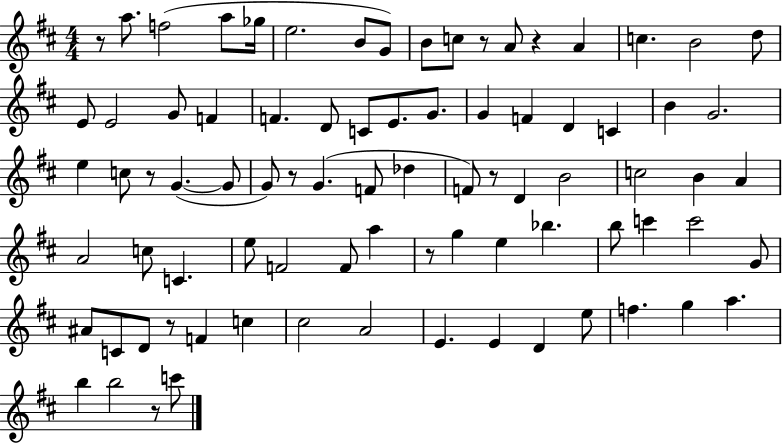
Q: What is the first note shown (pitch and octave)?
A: A5